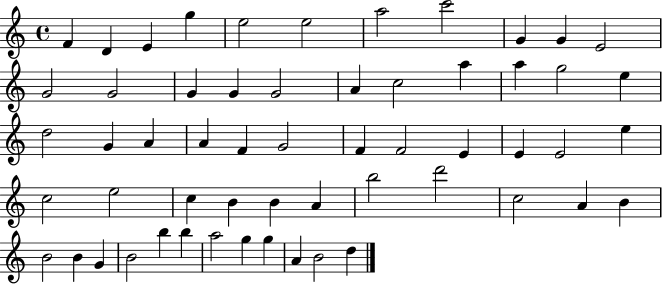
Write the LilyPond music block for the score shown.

{
  \clef treble
  \time 4/4
  \defaultTimeSignature
  \key c \major
  f'4 d'4 e'4 g''4 | e''2 e''2 | a''2 c'''2 | g'4 g'4 e'2 | \break g'2 g'2 | g'4 g'4 g'2 | a'4 c''2 a''4 | a''4 g''2 e''4 | \break d''2 g'4 a'4 | a'4 f'4 g'2 | f'4 f'2 e'4 | e'4 e'2 e''4 | \break c''2 e''2 | c''4 b'4 b'4 a'4 | b''2 d'''2 | c''2 a'4 b'4 | \break b'2 b'4 g'4 | b'2 b''4 b''4 | a''2 g''4 g''4 | a'4 b'2 d''4 | \break \bar "|."
}